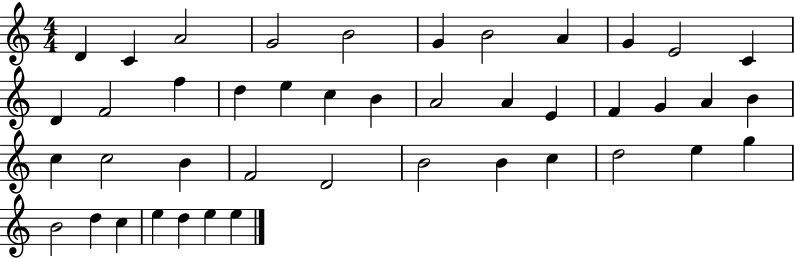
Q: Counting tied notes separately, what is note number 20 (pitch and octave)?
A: A4